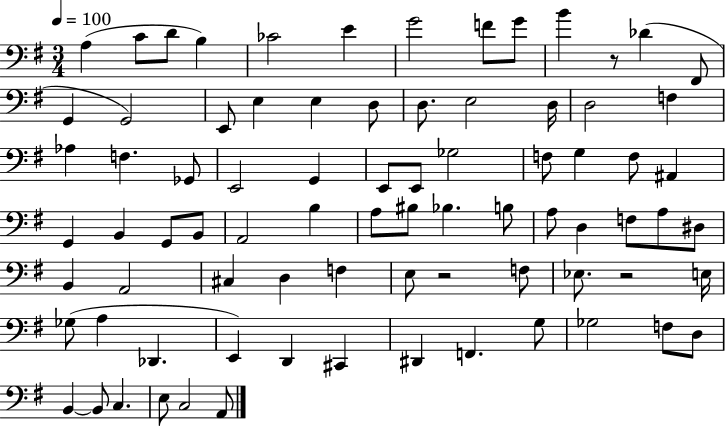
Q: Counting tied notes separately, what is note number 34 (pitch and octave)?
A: F3